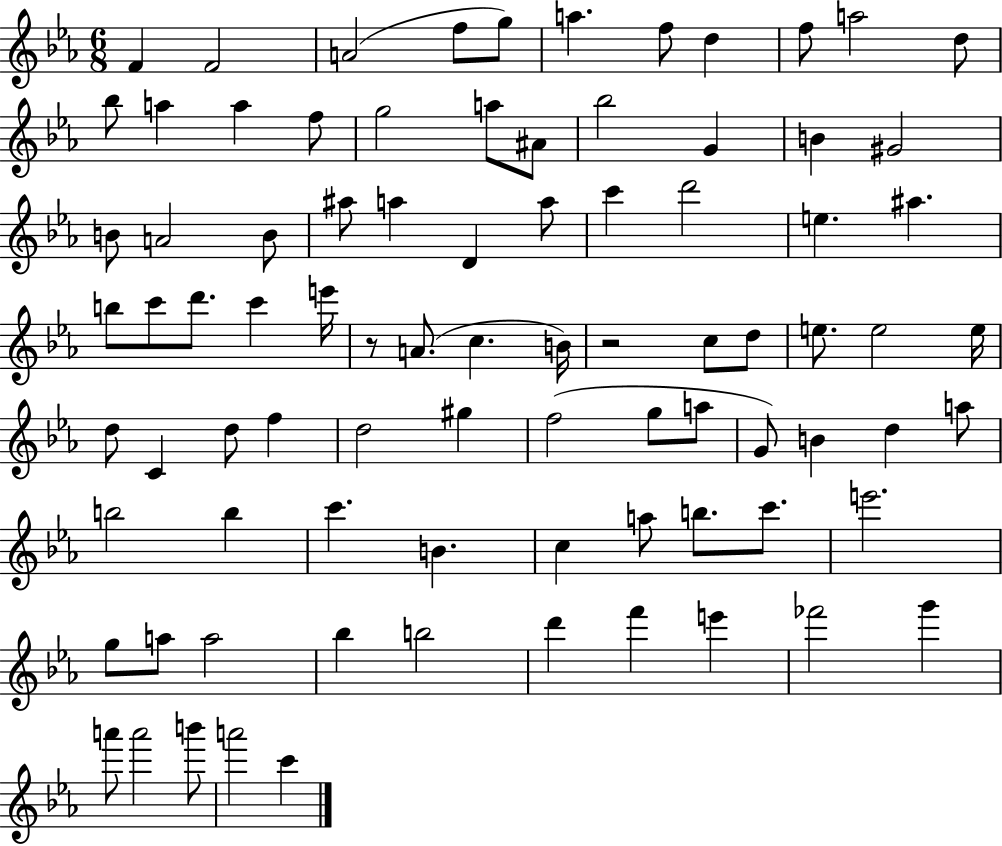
{
  \clef treble
  \numericTimeSignature
  \time 6/8
  \key ees \major
  f'4 f'2 | a'2( f''8 g''8) | a''4. f''8 d''4 | f''8 a''2 d''8 | \break bes''8 a''4 a''4 f''8 | g''2 a''8 ais'8 | bes''2 g'4 | b'4 gis'2 | \break b'8 a'2 b'8 | ais''8 a''4 d'4 a''8 | c'''4 d'''2 | e''4. ais''4. | \break b''8 c'''8 d'''8. c'''4 e'''16 | r8 a'8.( c''4. b'16) | r2 c''8 d''8 | e''8. e''2 e''16 | \break d''8 c'4 d''8 f''4 | d''2 gis''4 | f''2( g''8 a''8 | g'8) b'4 d''4 a''8 | \break b''2 b''4 | c'''4. b'4. | c''4 a''8 b''8. c'''8. | e'''2. | \break g''8 a''8 a''2 | bes''4 b''2 | d'''4 f'''4 e'''4 | fes'''2 g'''4 | \break a'''8 a'''2 b'''8 | a'''2 c'''4 | \bar "|."
}